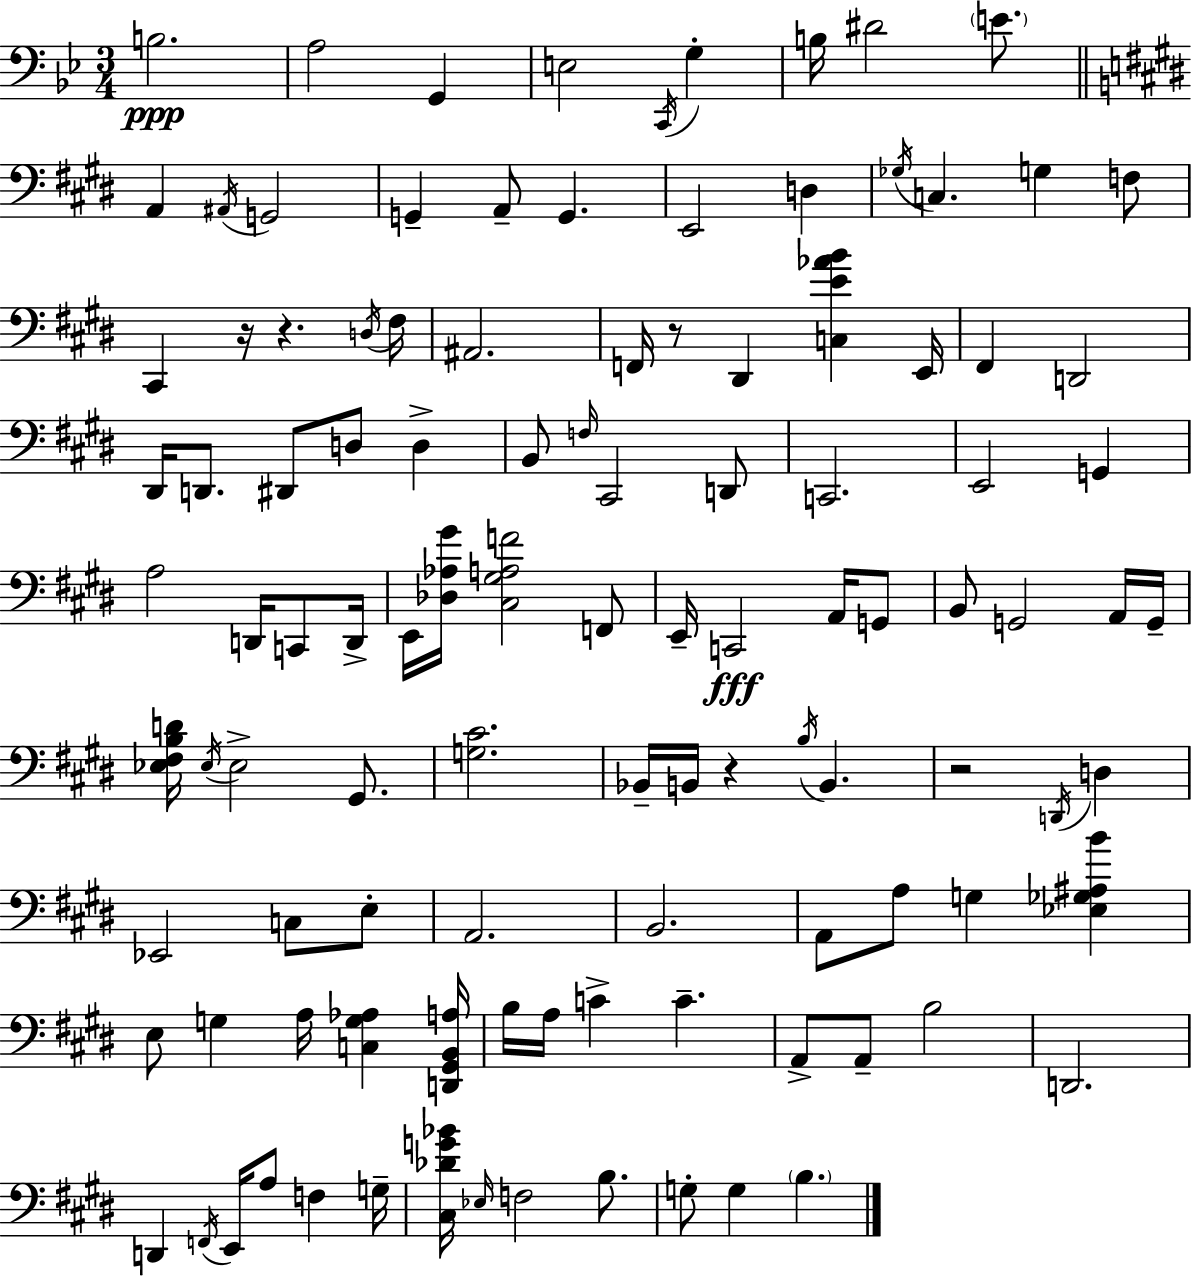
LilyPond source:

{
  \clef bass
  \numericTimeSignature
  \time 3/4
  \key g \minor
  b2.\ppp | a2 g,4 | e2 \acciaccatura { c,16 } g4-. | b16 dis'2 \parenthesize e'8. | \break \bar "||" \break \key e \major a,4 \acciaccatura { ais,16 } g,2 | g,4-- a,8-- g,4. | e,2 d4 | \acciaccatura { ges16 } c4. g4 f8 | \break cis,4 r16 r4. \acciaccatura { d16 } fis16 | ais,2. | f,16 r8 dis,4 <c e' aes' b'>4 e,16 | fis,4 d,2 | \break dis,16 d,8. dis,8 d8 d4-> | b,8 \grace { f16 } cis,2 d,8 | c,2. | e,2 g,4 | \break a2 d,16 c,8 d,16-> | e,16 <des aes gis'>16 <cis gis a f'>2 f,8 | e,16-- c,2\fff a,16 g,8 | b,8 g,2 a,16 g,16-- | \break <ees fis b d'>16 \acciaccatura { ees16 } ees2-> gis,8. | <g cis'>2. | bes,16-- b,16 r4 \acciaccatura { b16 } b,4. | r2 \acciaccatura { d,16 } d4 | \break ees,2 c8 e8-. | a,2. | b,2. | a,8 a8 g4 <ees ges ais b'>4 | \break e8 g4 a16 <c g aes>4 <d, gis, b, a>16 | b16 a16 c'4-> c'4.-- | a,8-> a,8-- b2 | d,2. | \break d,4 \acciaccatura { f,16 } e,16 a8 f4 g16-- | <cis des' g' bes'>16 \grace { ees16 } f2 b8. | g8-. g4 \parenthesize b4. | \bar "|."
}